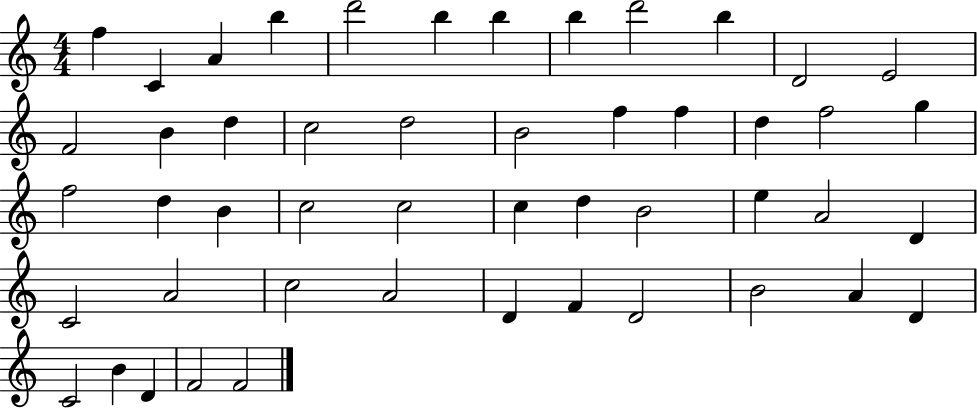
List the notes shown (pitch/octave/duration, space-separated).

F5/q C4/q A4/q B5/q D6/h B5/q B5/q B5/q D6/h B5/q D4/h E4/h F4/h B4/q D5/q C5/h D5/h B4/h F5/q F5/q D5/q F5/h G5/q F5/h D5/q B4/q C5/h C5/h C5/q D5/q B4/h E5/q A4/h D4/q C4/h A4/h C5/h A4/h D4/q F4/q D4/h B4/h A4/q D4/q C4/h B4/q D4/q F4/h F4/h